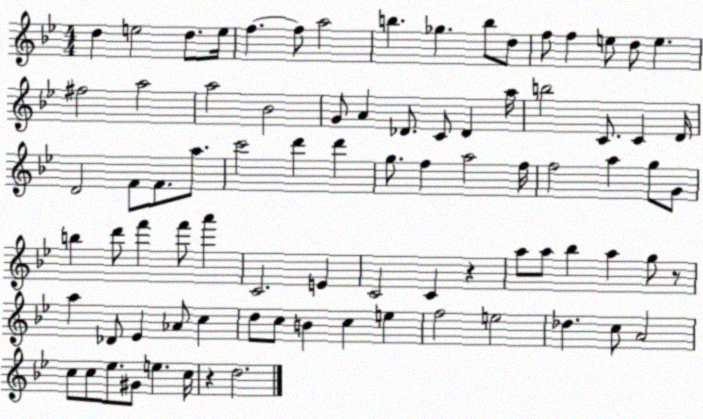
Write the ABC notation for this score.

X:1
T:
M:4/4
L:1/8
K:Bb
d2 =e4 d3/2 =e/2 | f3- f a4 | =b3 _g3 =b d | f f2 =e d =e3 |
^f4 a4 | a4 B4 | G A2 _D3/2 C _D2 a/2 | =b4 C3/2 C2 D/2 |
D4 F F3/2 a3/2 | c'4 d'2 d'2 | g3/2 f2 a4 f/2 | f4 a2 g G |
=b2 d' f'2 f' a'2 | C6 =E2 | C4 C2 z2 | a a b2 a2 g z |
a2 _D E2 _A c2 | d c =B2 c2 =e2 | f4 =e4 | _d3 c A4 |
c c e3/2 ^G =e3 c/2 | z2 d6 |]